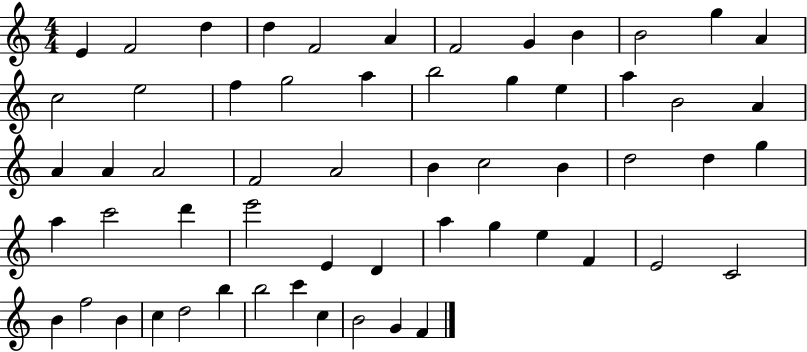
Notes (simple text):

E4/q F4/h D5/q D5/q F4/h A4/q F4/h G4/q B4/q B4/h G5/q A4/q C5/h E5/h F5/q G5/h A5/q B5/h G5/q E5/q A5/q B4/h A4/q A4/q A4/q A4/h F4/h A4/h B4/q C5/h B4/q D5/h D5/q G5/q A5/q C6/h D6/q E6/h E4/q D4/q A5/q G5/q E5/q F4/q E4/h C4/h B4/q F5/h B4/q C5/q D5/h B5/q B5/h C6/q C5/q B4/h G4/q F4/q